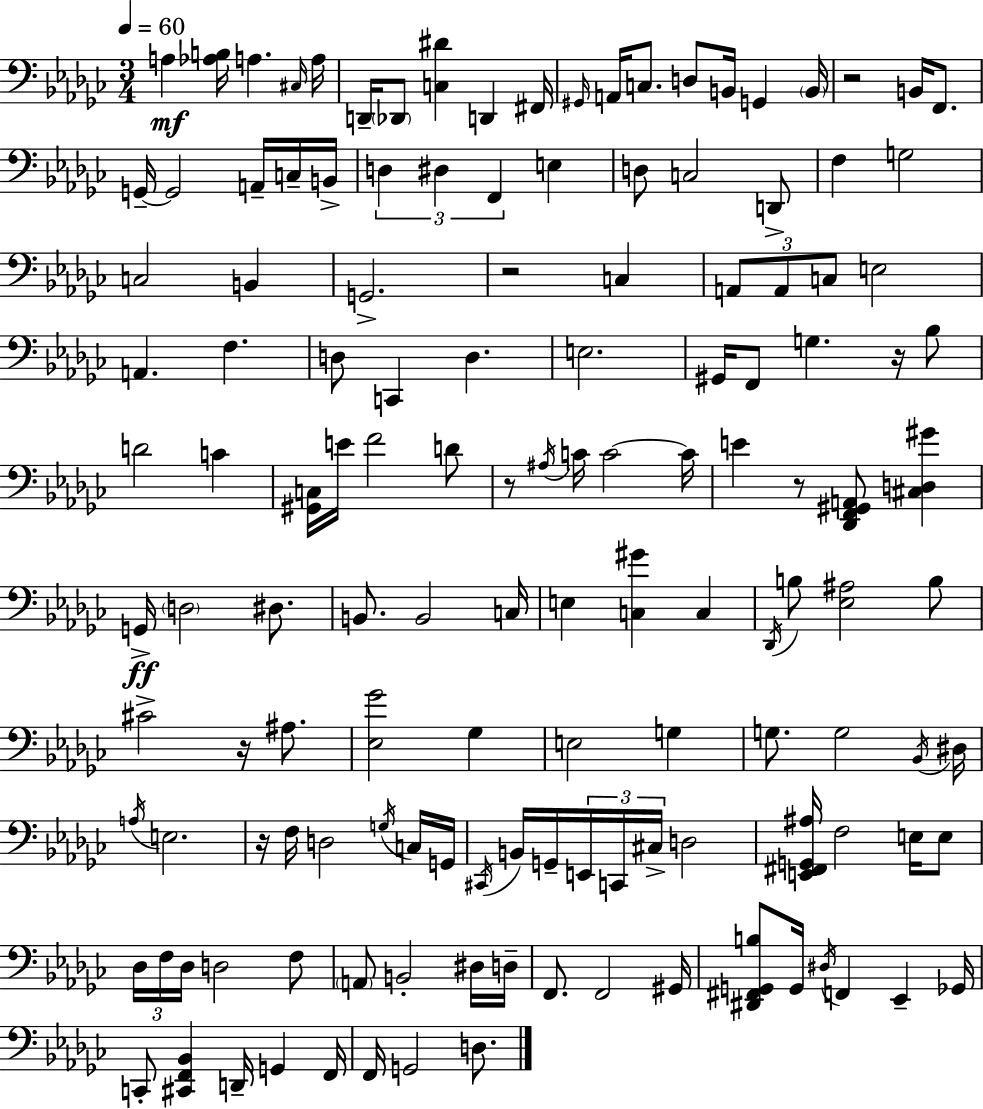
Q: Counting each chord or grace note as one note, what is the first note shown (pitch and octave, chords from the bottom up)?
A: A3